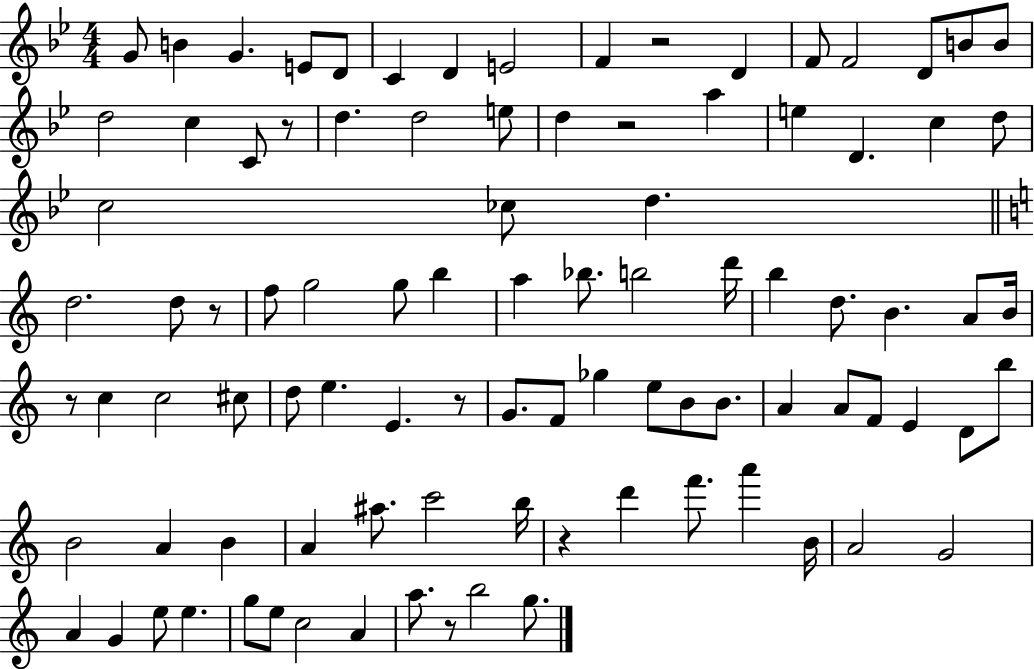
G4/e B4/q G4/q. E4/e D4/e C4/q D4/q E4/h F4/q R/h D4/q F4/e F4/h D4/e B4/e B4/e D5/h C5/q C4/e R/e D5/q. D5/h E5/e D5/q R/h A5/q E5/q D4/q. C5/q D5/e C5/h Cb5/e D5/q. D5/h. D5/e R/e F5/e G5/h G5/e B5/q A5/q Bb5/e. B5/h D6/s B5/q D5/e. B4/q. A4/e B4/s R/e C5/q C5/h C#5/e D5/e E5/q. E4/q. R/e G4/e. F4/e Gb5/q E5/e B4/e B4/e. A4/q A4/e F4/e E4/q D4/e B5/e B4/h A4/q B4/q A4/q A#5/e. C6/h B5/s R/q D6/q F6/e. A6/q B4/s A4/h G4/h A4/q G4/q E5/e E5/q. G5/e E5/e C5/h A4/q A5/e. R/e B5/h G5/e.